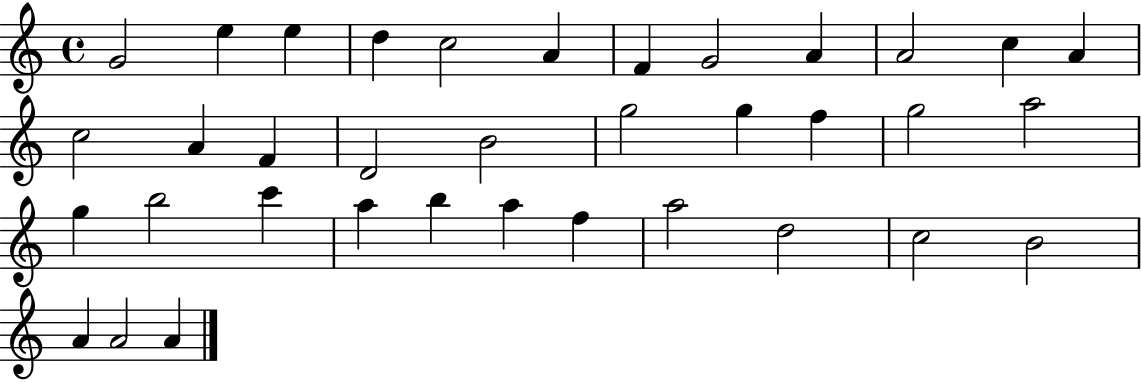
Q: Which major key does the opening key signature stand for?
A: C major